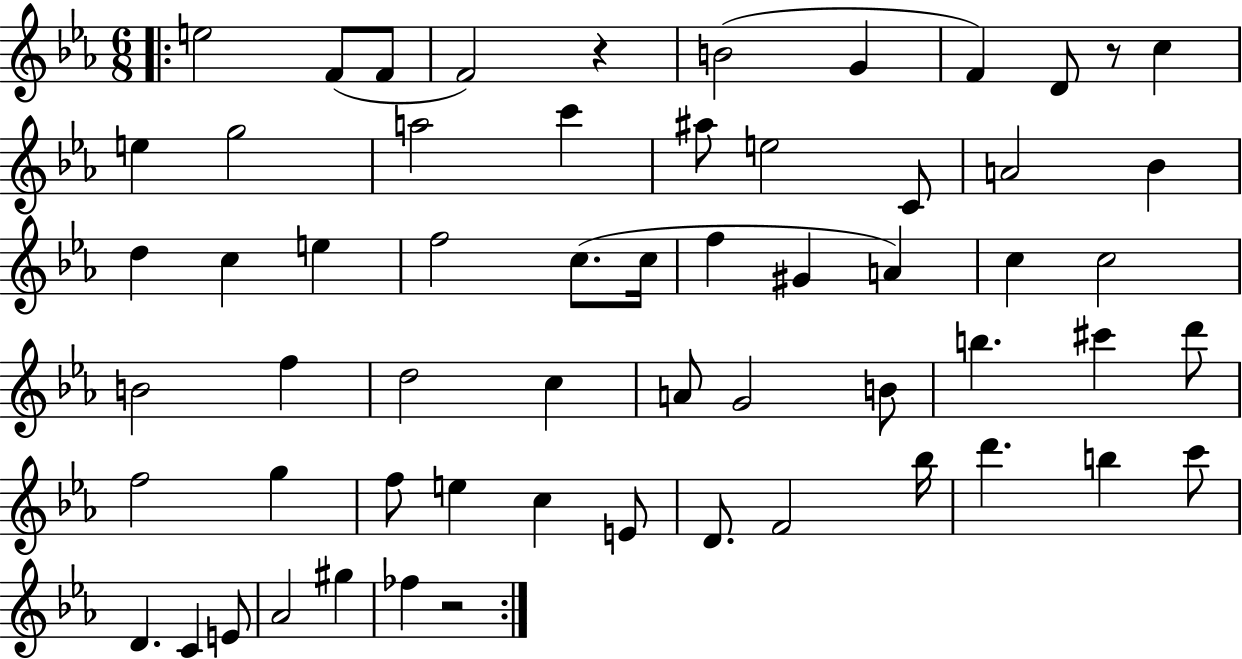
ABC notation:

X:1
T:
M:6/8
L:1/8
K:Eb
|: =e4 (F F | F4) z2 | (=B4 G2 | F2) D z c2 |
=e2 g4 | =a4 c'2 | ^a =e4 C | =A4 B2 |
d2 c2 =e2 | f4 (c3/2 c/2 | f2 ^G2 =A2) | c2 c4 |
=B4 f2 | d4 c2 | =A G4 =B | =b3 ^c'2 d' |
f4 g2 | f =e2 c2 =E | D3/2 F4 b/2 | d'3 =b2 c' |
D3 C2 =E | A4 ^g2 | _f2 z4 :|